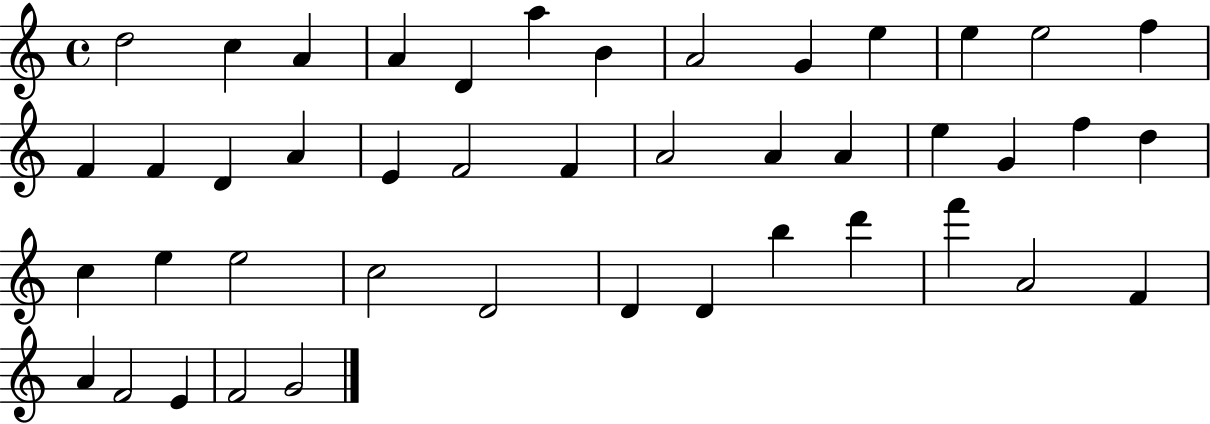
D5/h C5/q A4/q A4/q D4/q A5/q B4/q A4/h G4/q E5/q E5/q E5/h F5/q F4/q F4/q D4/q A4/q E4/q F4/h F4/q A4/h A4/q A4/q E5/q G4/q F5/q D5/q C5/q E5/q E5/h C5/h D4/h D4/q D4/q B5/q D6/q F6/q A4/h F4/q A4/q F4/h E4/q F4/h G4/h